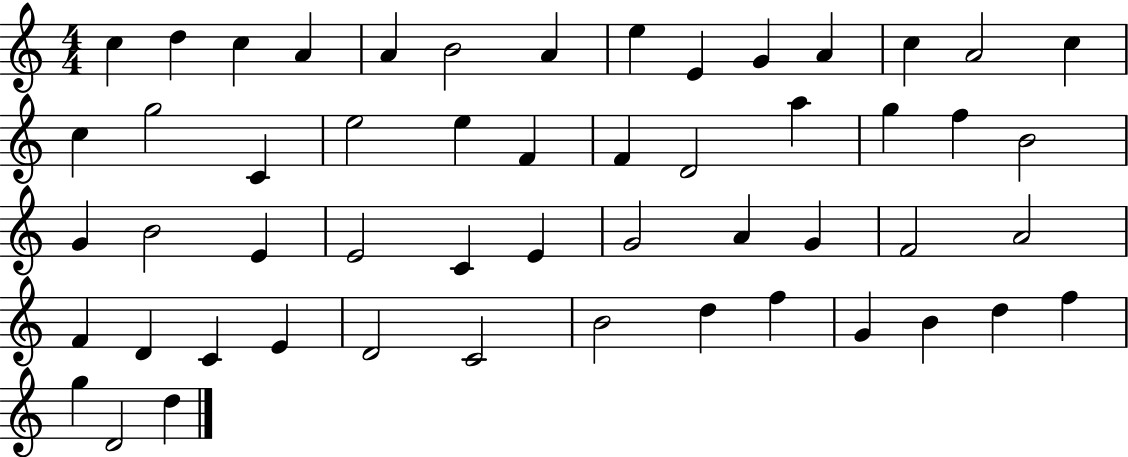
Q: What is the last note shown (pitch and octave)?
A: D5